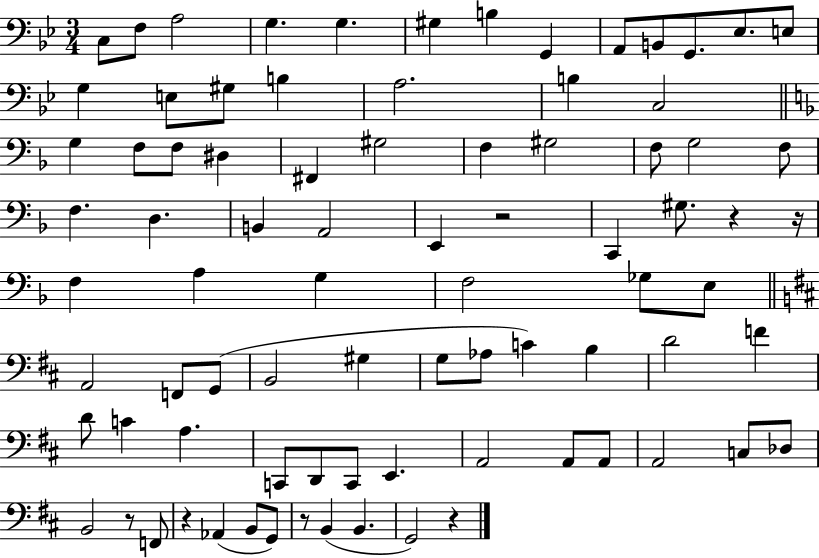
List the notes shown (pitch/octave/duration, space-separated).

C3/e F3/e A3/h G3/q. G3/q. G#3/q B3/q G2/q A2/e B2/e G2/e. Eb3/e. E3/e G3/q E3/e G#3/e B3/q A3/h. B3/q C3/h G3/q F3/e F3/e D#3/q F#2/q G#3/h F3/q G#3/h F3/e G3/h F3/e F3/q. D3/q. B2/q A2/h E2/q R/h C2/q G#3/e. R/q R/s F3/q A3/q G3/q F3/h Gb3/e E3/e A2/h F2/e G2/e B2/h G#3/q G3/e Ab3/e C4/q B3/q D4/h F4/q D4/e C4/q A3/q. C2/e D2/e C2/e E2/q. A2/h A2/e A2/e A2/h C3/e Db3/e B2/h R/e F2/e R/q Ab2/q B2/e G2/e R/e B2/q B2/q. G2/h R/q